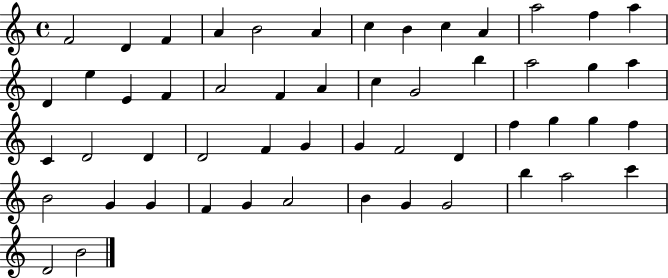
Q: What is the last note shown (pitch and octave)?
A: B4